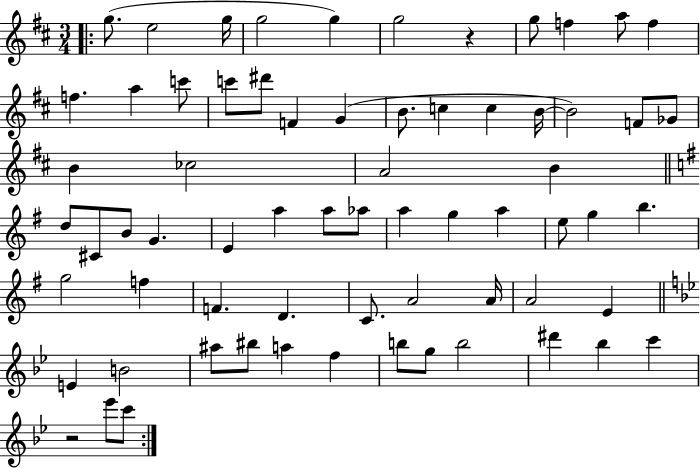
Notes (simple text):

G5/e. E5/h G5/s G5/h G5/q G5/h R/q G5/e F5/q A5/e F5/q F5/q. A5/q C6/e C6/e D#6/e F4/q G4/q B4/e. C5/q C5/q B4/s B4/h F4/e Gb4/e B4/q Cb5/h A4/h B4/q D5/e C#4/e B4/e G4/q. E4/q A5/q A5/e Ab5/e A5/q G5/q A5/q E5/e G5/q B5/q. G5/h F5/q F4/q. D4/q. C4/e. A4/h A4/s A4/h E4/q E4/q B4/h A#5/e B#5/e A5/q F5/q B5/e G5/e B5/h D#6/q Bb5/q C6/q R/h Eb6/e C6/e